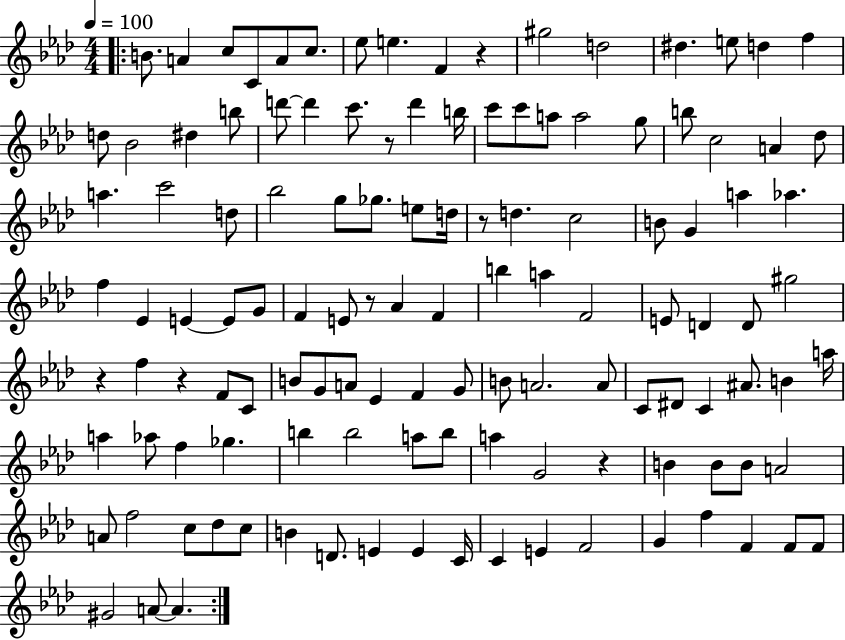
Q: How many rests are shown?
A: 7